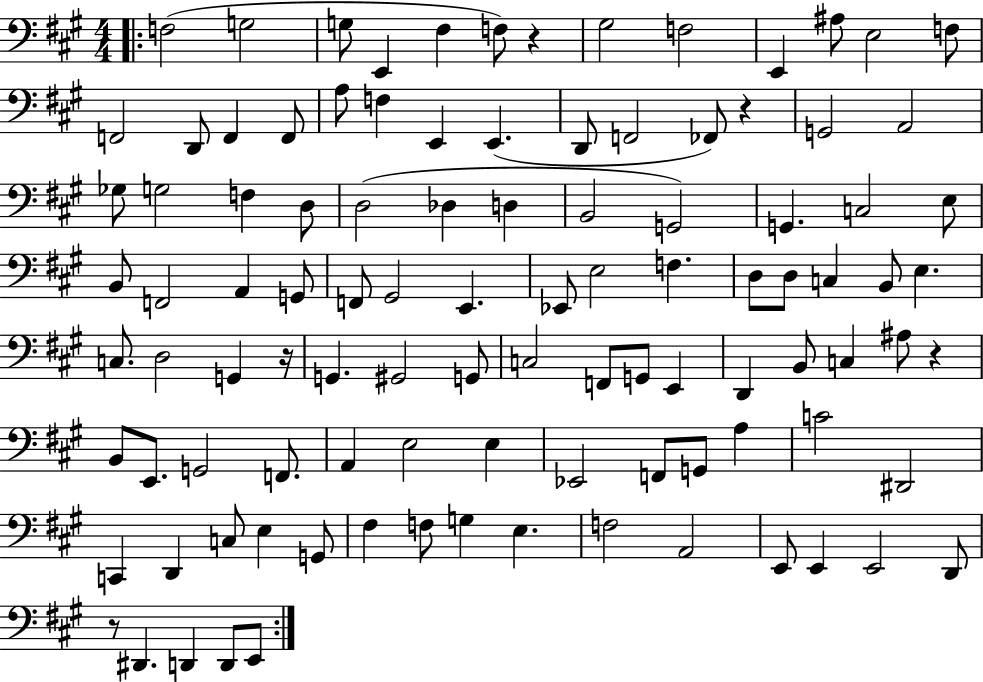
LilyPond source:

{
  \clef bass
  \numericTimeSignature
  \time 4/4
  \key a \major
  \repeat volta 2 { \bar ".|:" f2( g2 | g8 e,4 fis4 f8) r4 | gis2 f2 | e,4 ais8 e2 f8 | \break f,2 d,8 f,4 f,8 | a8 f4 e,4 e,4.( | d,8 f,2 fes,8) r4 | g,2 a,2 | \break ges8 g2 f4 d8 | d2( des4 d4 | b,2 g,2) | g,4. c2 e8 | \break b,8 f,2 a,4 g,8 | f,8 gis,2 e,4. | ees,8 e2 f4. | d8 d8 c4 b,8 e4. | \break c8. d2 g,4 r16 | g,4. gis,2 g,8 | c2 f,8 g,8 e,4 | d,4 b,8 c4 ais8 r4 | \break b,8 e,8. g,2 f,8. | a,4 e2 e4 | ees,2 f,8 g,8 a4 | c'2 dis,2 | \break c,4 d,4 c8 e4 g,8 | fis4 f8 g4 e4. | f2 a,2 | e,8 e,4 e,2 d,8 | \break r8 dis,4. d,4 d,8 e,8 | }
}